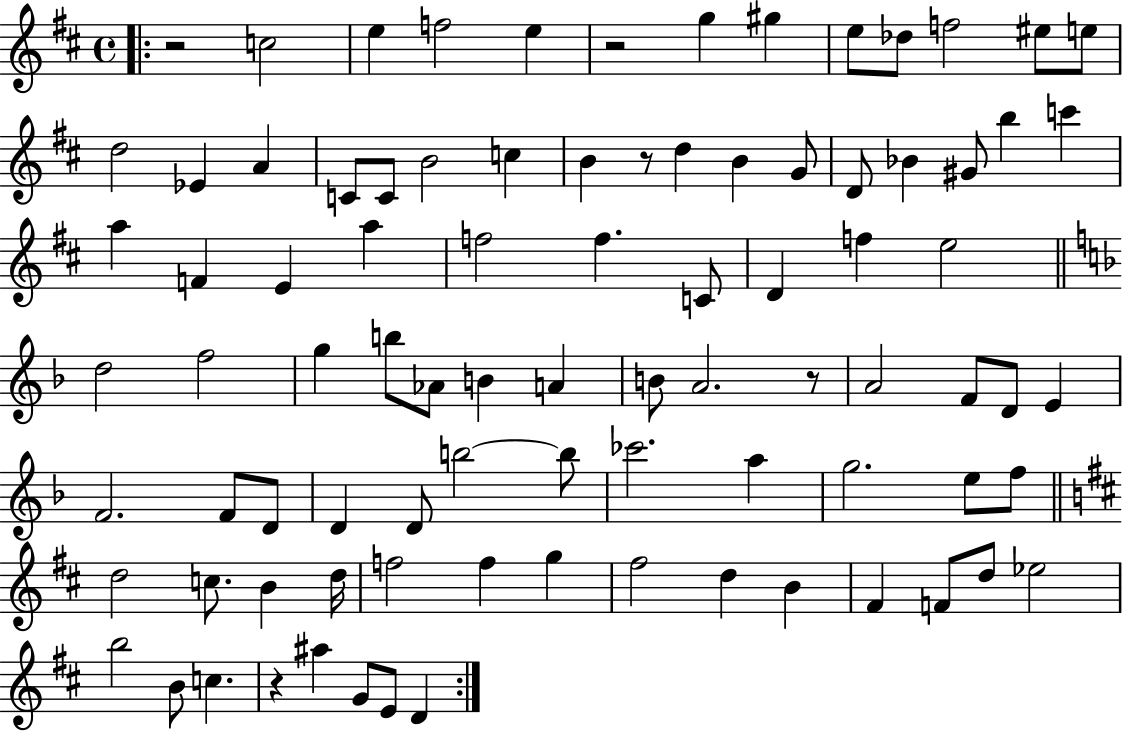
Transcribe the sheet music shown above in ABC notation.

X:1
T:
M:C
L:1/8
K:D
|: z4 =c4 | e2 =f4 e2 | z4 g2 ^g2 | e _d =f4 ^e =e |
d4 _E2 A2 | =C =C B4 =c2 | B2 z d2 B2 G | D _B2 ^G =b2 =c'2 |
a2 =F2 E2 a2 | =f4 =f3 =C | D2 =f2 e4 ||
K:Dm
d4 f4 | g2 =b _A =B2 =A2 | =B A6 z | A4 F D E2 |
F6 F D | D2 D =b4- =b | _c'6 a2 | g6 e f ||
K:D
d4 =c3/2 B2 d/2 | =f4 =f2 g2 | f4 d2 B2 | F2 =F d _e4 |
b4 B =c3 | z2 ^a2 G E D2 :|